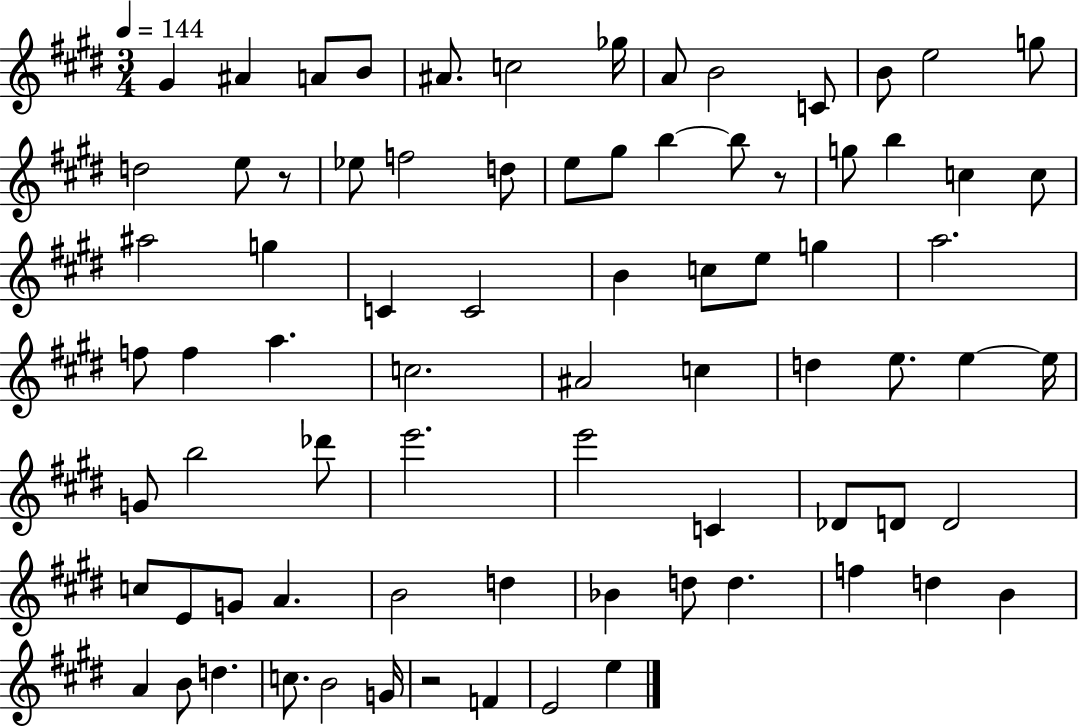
{
  \clef treble
  \numericTimeSignature
  \time 3/4
  \key e \major
  \tempo 4 = 144
  gis'4 ais'4 a'8 b'8 | ais'8. c''2 ges''16 | a'8 b'2 c'8 | b'8 e''2 g''8 | \break d''2 e''8 r8 | ees''8 f''2 d''8 | e''8 gis''8 b''4~ b''8 r8 | g''8 b''4 c''4 c''8 | \break ais''2 g''4 | c'4 c'2 | b'4 c''8 e''8 g''4 | a''2. | \break f''8 f''4 a''4. | c''2. | ais'2 c''4 | d''4 e''8. e''4~ e''16 | \break g'8 b''2 des'''8 | e'''2. | e'''2 c'4 | des'8 d'8 d'2 | \break c''8 e'8 g'8 a'4. | b'2 d''4 | bes'4 d''8 d''4. | f''4 d''4 b'4 | \break a'4 b'8 d''4. | c''8. b'2 g'16 | r2 f'4 | e'2 e''4 | \break \bar "|."
}